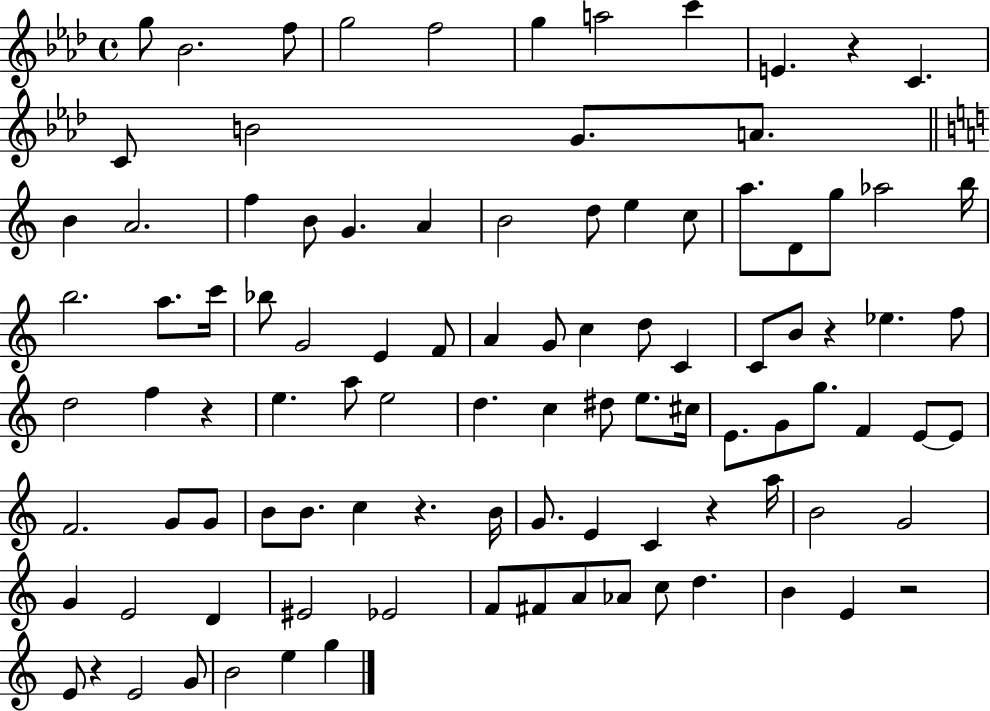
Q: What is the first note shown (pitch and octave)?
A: G5